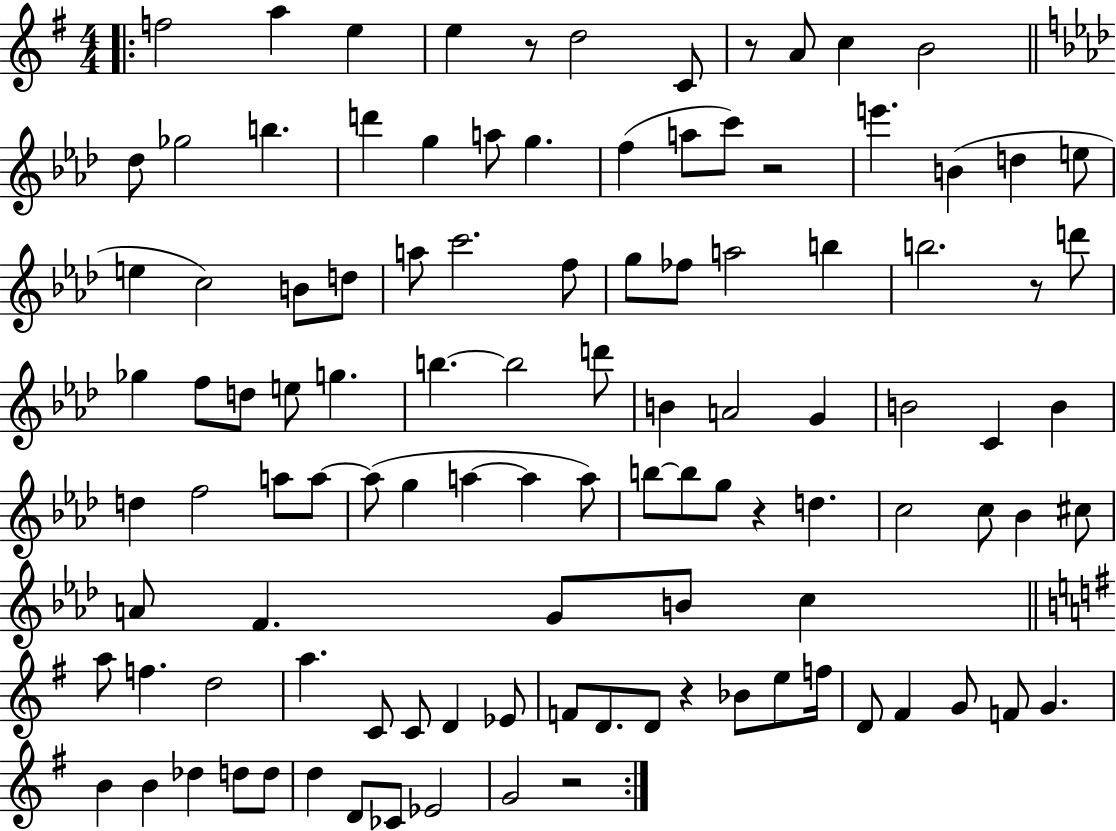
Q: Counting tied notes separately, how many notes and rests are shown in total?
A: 108